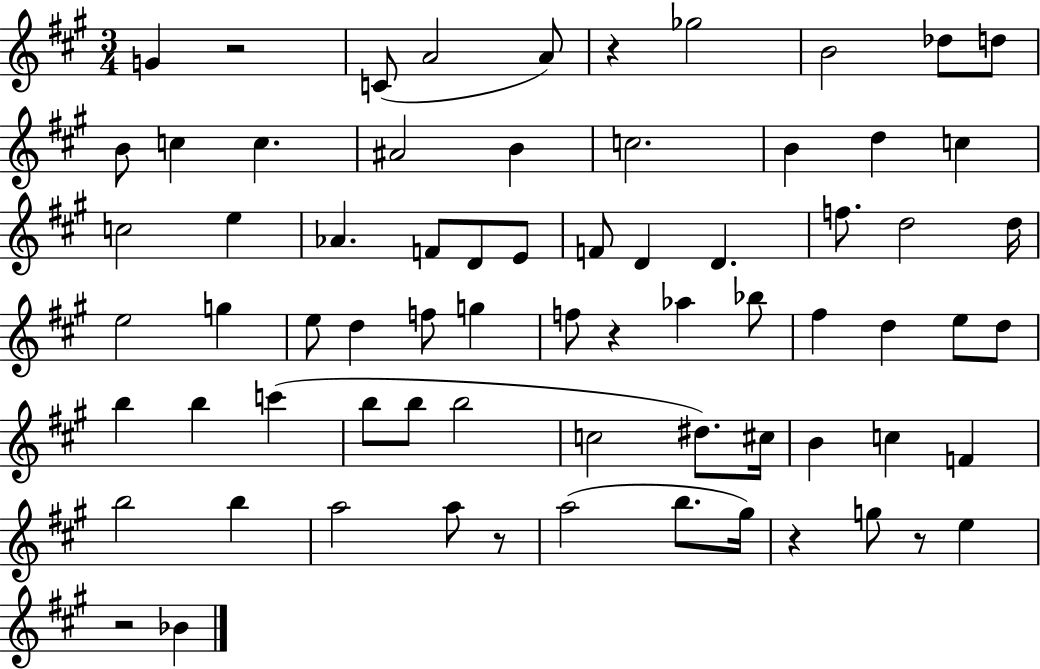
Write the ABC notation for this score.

X:1
T:
M:3/4
L:1/8
K:A
=G2 z4 | (=C A4 A) | z2 _g4 | B4 _d =d |
B =c2 =c3 | ^A4 B2 | =c6 | B2 d2 =c2 |
=c4 e2 | _A3 =F D E | =F D2 D3 | =f3/2 d4 d/2 |
e4 =g2 | e d2 =f =g2 | =f z2 _a2 _b | f2 d2 e d |
b2 b2 (=c'2 | b b b4 | =c4 ^d3/2) ^c/2 | B2 =c2 =F2 |
b4 b2 | a4 a z | (a4 b3/2 g/2) | z2 =g z e2 |
z4 _B2 |]